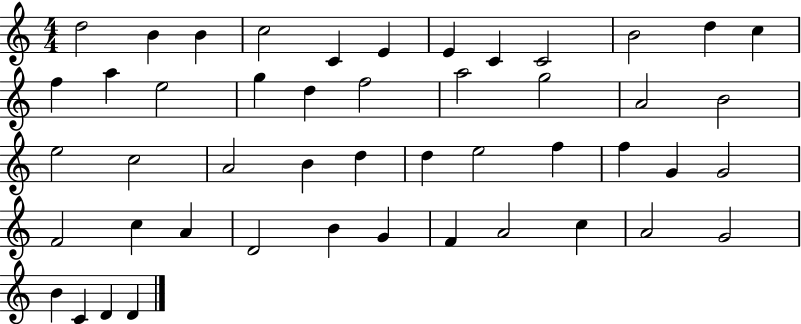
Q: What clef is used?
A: treble